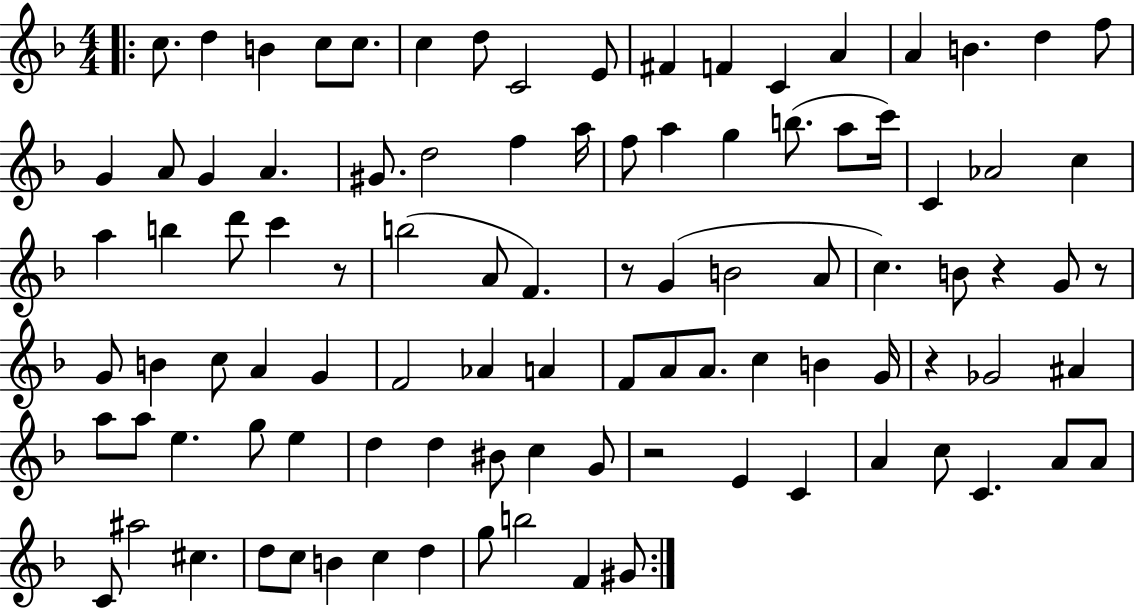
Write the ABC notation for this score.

X:1
T:
M:4/4
L:1/8
K:F
|: c3/2 d2 =B2 c c3/2 | c2 d C4 E | ^F2 =F2 C2 A2 | A2 =B3 d2 f |
G2 A G2 A3 | ^G3/2 d4 f2 a/2 | f a2 g2 (=b3/2 a c'/2) | C2 _A4 c2 |
a2 =b2 d' c'2 z | (=b4 A F3) | z (G2 =B4 A | c3) =B z2 G z |
G =B2 c A2 G2 | F4 _A2 =A2 | F A A3/2 c2 =B2 G/2 | z2 _G4 ^A2 |
a a e3 g e2 | d2 d2 ^B c2 G | z4 E2 C2 | A2 c C3 A A |
C ^a4 ^c3 | d c =B2 c2 d2 | g =b4 F2 ^G :|